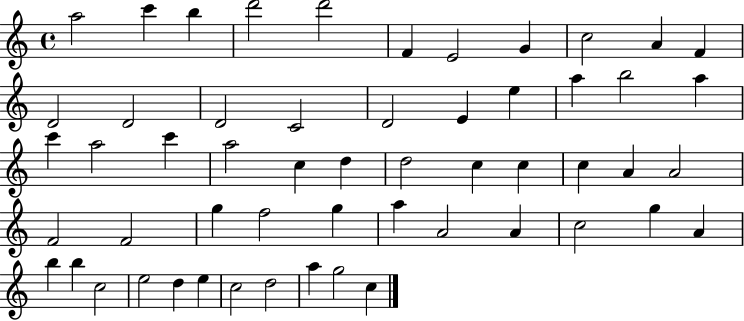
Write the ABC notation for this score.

X:1
T:
M:C
L:1/8
K:C
a4 c'2 b2 | d'4 d'4 | F2 E4 G2 | c4 A2 F2 |
D4 D4 | D4 C4 | D4 E2 e2 | a2 b4 a2 |
c'2 a4 c'2 | a4 c2 d2 | d4 c2 c2 | c2 A2 A4 |
F4 F4 | g2 f4 g2 | a2 A4 A2 | c4 g2 A2 |
b2 b2 c4 | e4 d2 e2 | c4 d4 | a2 g4 c2 |]